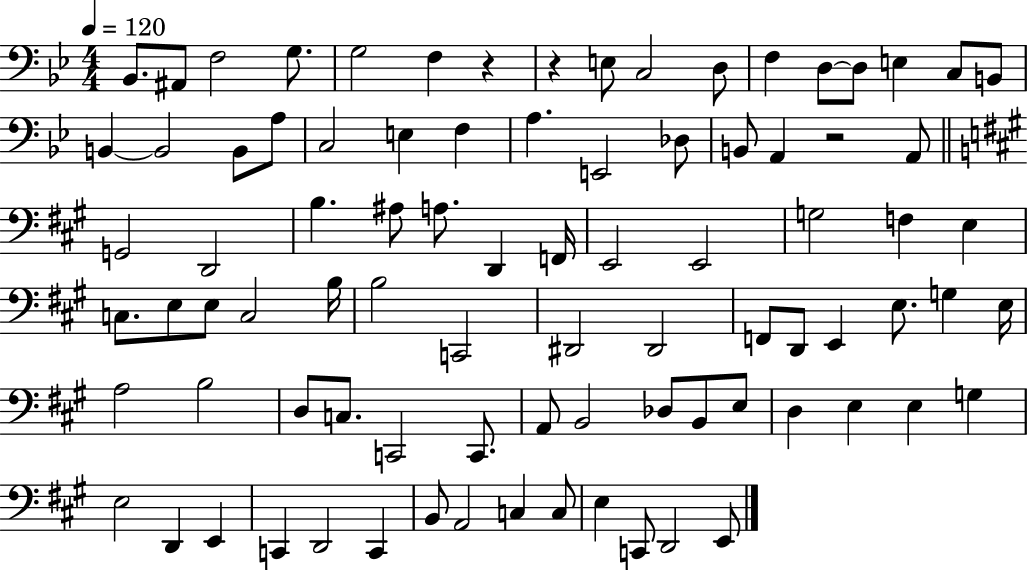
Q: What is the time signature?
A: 4/4